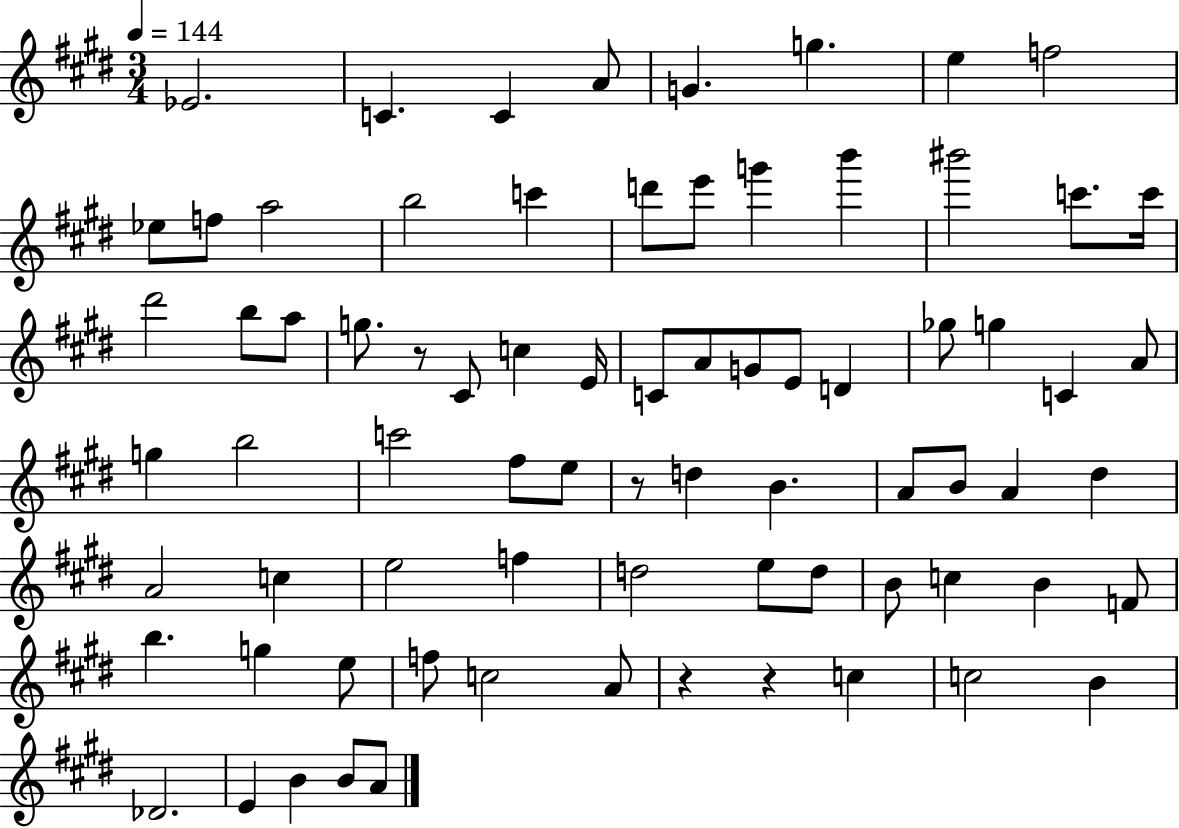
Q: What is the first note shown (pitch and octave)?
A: Eb4